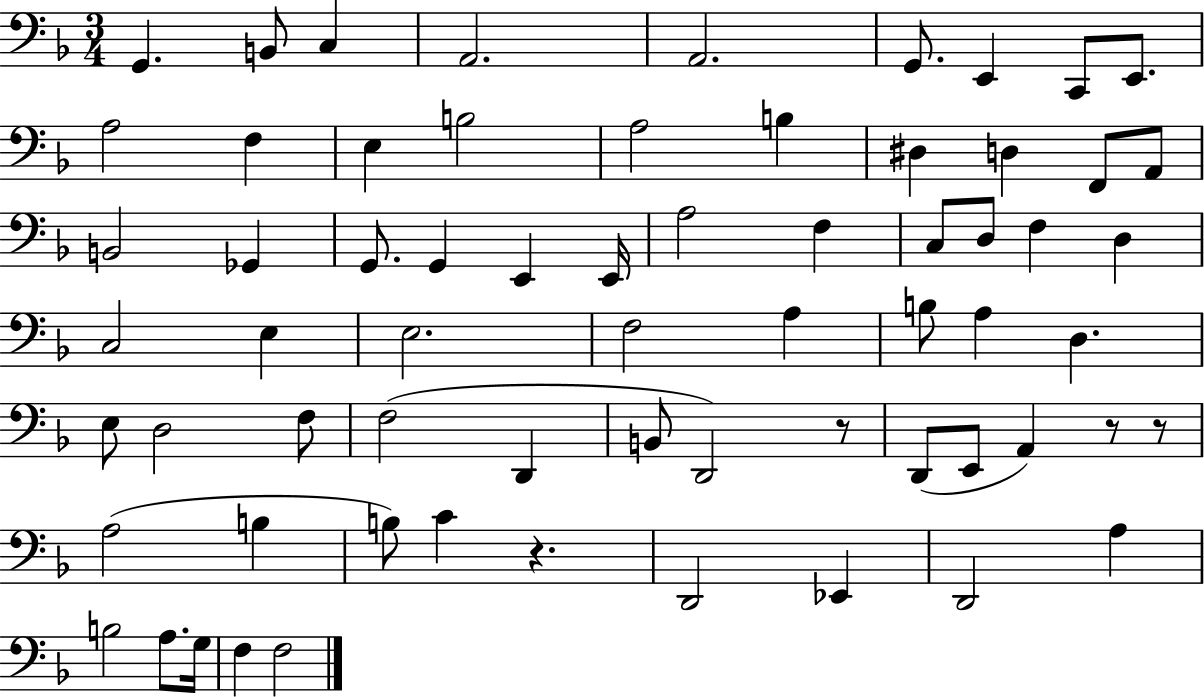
G2/q. B2/e C3/q A2/h. A2/h. G2/e. E2/q C2/e E2/e. A3/h F3/q E3/q B3/h A3/h B3/q D#3/q D3/q F2/e A2/e B2/h Gb2/q G2/e. G2/q E2/q E2/s A3/h F3/q C3/e D3/e F3/q D3/q C3/h E3/q E3/h. F3/h A3/q B3/e A3/q D3/q. E3/e D3/h F3/e F3/h D2/q B2/e D2/h R/e D2/e E2/e A2/q R/e R/e A3/h B3/q B3/e C4/q R/q. D2/h Eb2/q D2/h A3/q B3/h A3/e. G3/s F3/q F3/h